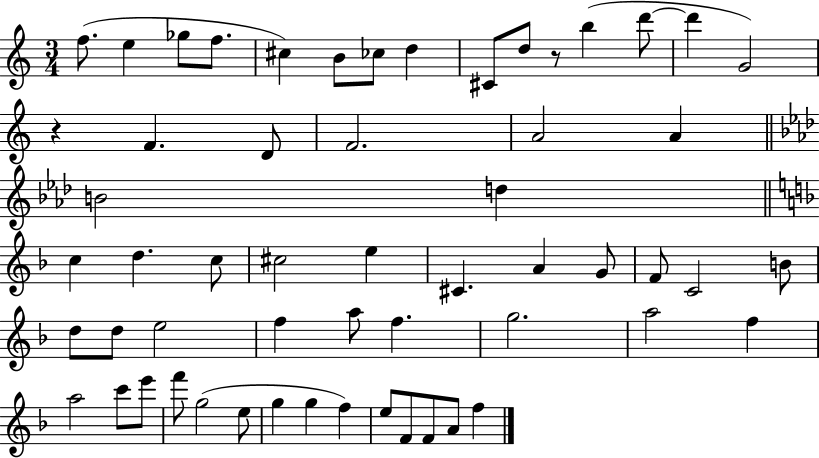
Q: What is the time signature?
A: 3/4